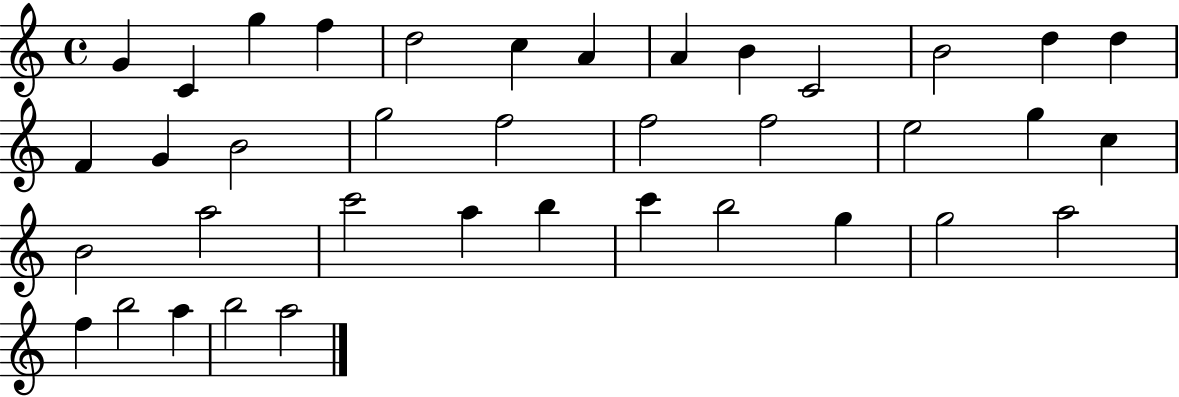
X:1
T:
M:C
L:1/8
K:C
G2 C2 g2 f2 | d4 c2 A2 | A2 B2 C4 | B4 d2 d2 |
F2 G2 B4 | g4 f4 | f4 f4 | e4 g2 c2 |
B4 a4 | c'4 a2 b2 | c'2 b4 g2 | g4 a4 |
f2 b4 a2 | b4 a4 |]